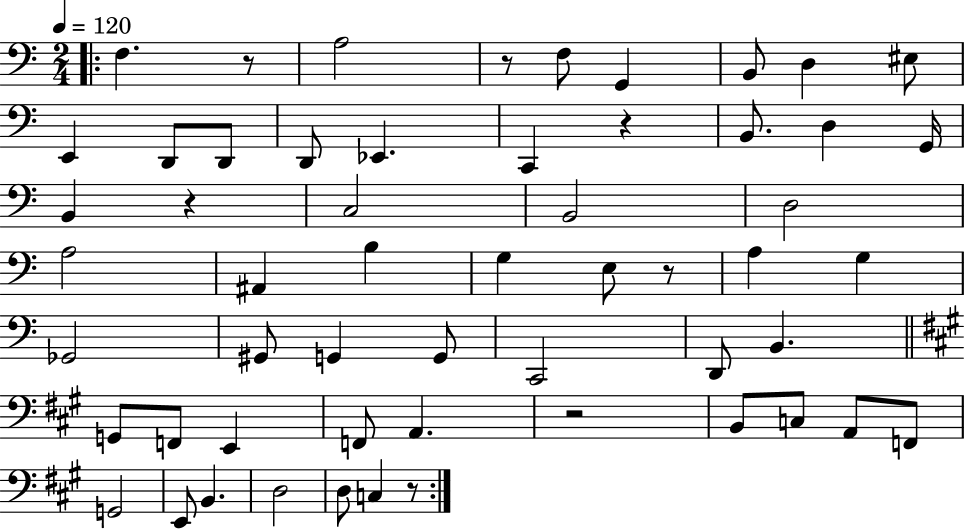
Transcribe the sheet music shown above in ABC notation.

X:1
T:
M:2/4
L:1/8
Q:1/4=120
K:C clef=bass
|: F,3 z | A,4 | z F, G,,2 | B,, D,2 ^E, |
E,,2 D,, D,, | D,, _E,,3 | C,,2 z2 | B,,3/2 D,2 G,,/2 |
B,,2 z2 | C,4 | B,,4 | D,4 |
A,4 | ^A,,2 B,2 | G,2 E, z | A,2 G,2 |
_G,,4 | ^G,, =G,,2 =G,, | C,,4 | D,, B,,3 ||
K:A clef=bass
=G,, =F,, E,,2 | =F,, A,,3 | z4 | B,, =C, A,, =F,, |
=G,,4 | E,, B,,3 | D,4 | D, =C,2 z :|